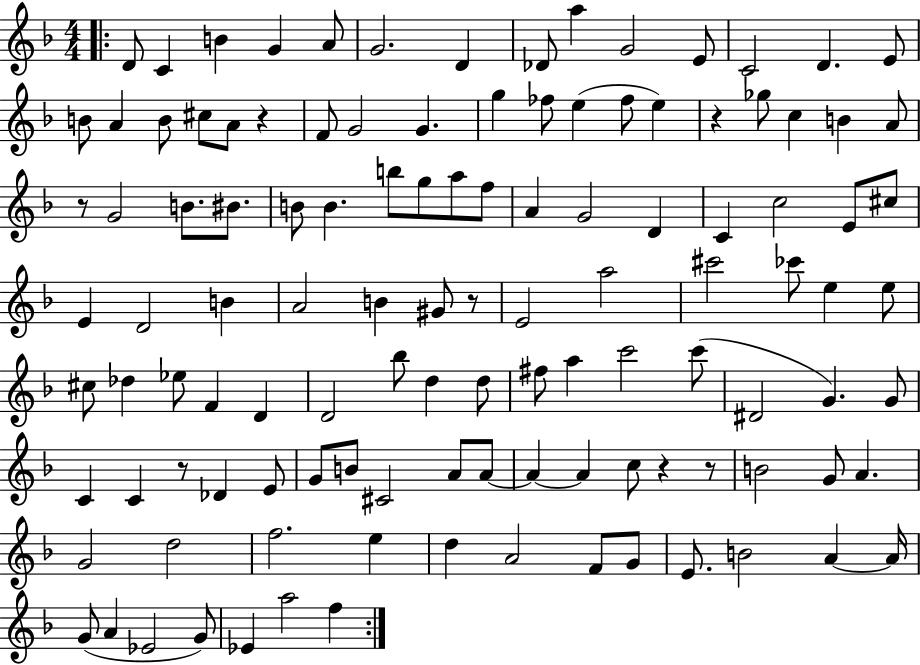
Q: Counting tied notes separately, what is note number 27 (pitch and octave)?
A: E5